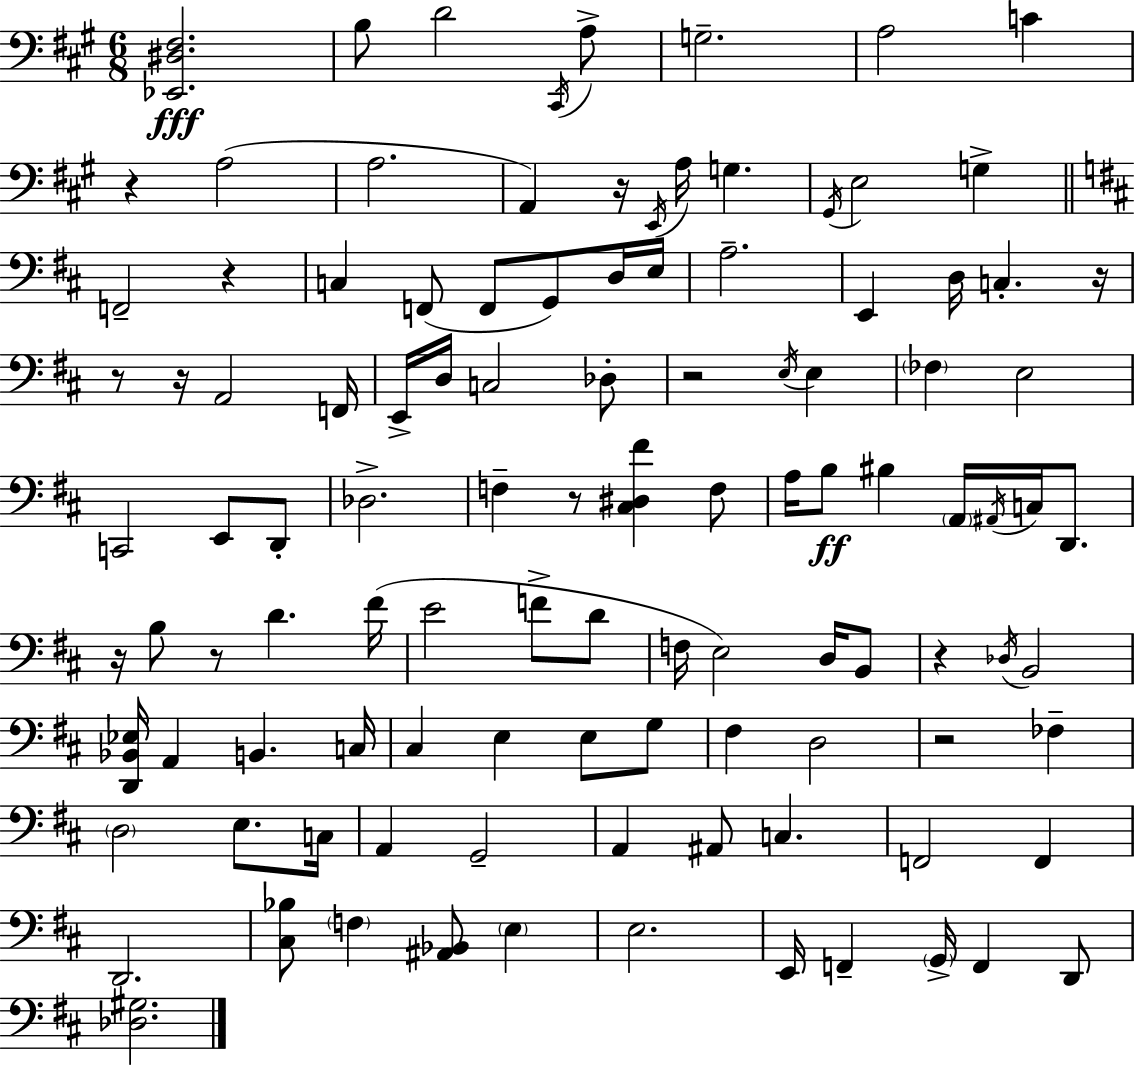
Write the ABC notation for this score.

X:1
T:
M:6/8
L:1/8
K:A clef=bass
!fff![_E,,^D,F,]6 | B, D4 {/C,,/2} !accent!A, | !tenuto!=G,6 | A,4 =C2 |
z2 (A,4 | A,6 | A,,2) z/2 {/E,,/2} A,/2 =G,3 | {/G,,/2} E,4 !accent!=G,2 ||
K:Bm clef=bass
!tenuto!=F,,4 z2 | =C,2 (=F,, =F,, G,,) D,/2 E,/2 | !tenuto!A,6 | E,,2 D,/2 .=C,3 z/2 |
z z/2 A,,4 =F,,/2 | !accent!E,,/2 D,/2 =C,4 ._D, | z4 {/E,/2} E,2 | _F,2 E,4 |
=C,,4 E,, .D,, | !accent!_D,6 | !tenuto!=F,2 z [C,^D,^F]2 =F, | A,/2 !ff!B, ^B,2 A,,/2 {/^A,,/2} =C,/2 D,,3/2 |
z/2 B, z D3 (F/2 | E4 !accent!=F D | =F,/2 E,4) D,/2 B,, | z2 {/_D,/2} B,,4 |
[D,,_B,,_E,]/2 A,,2 =B,,3 =C,/2 | C,2 E,2 E, G, | F,2 D,4 | z4 !tenuto!_F,2 |
D,4 E,3/2 =C,/2 | A,,2 !tenuto!G,,4 | A,,2 ^A,, =C,3 | =F,,4 =F,,2 |
D,,6 | [C,_B,] =F,2 [^A,,_B,,] E,2 | E,6 | E,,/2 !tenuto!=F,,2 !accent!G,,/2 =F,,2 D,, |
[_D,^G,]6 |]